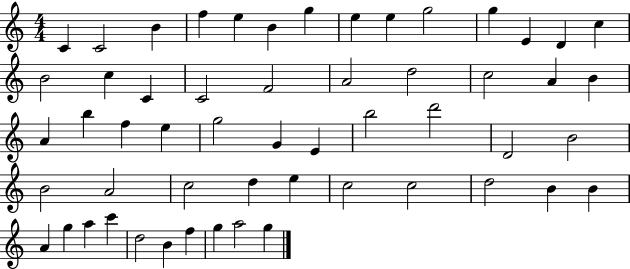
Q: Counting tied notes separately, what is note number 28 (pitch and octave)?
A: E5